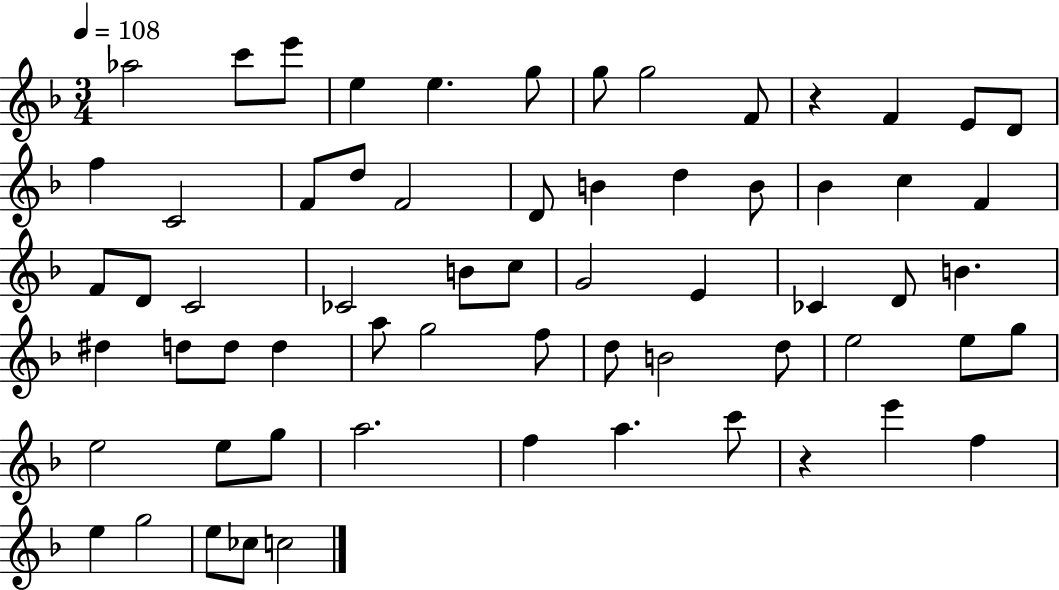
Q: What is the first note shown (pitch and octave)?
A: Ab5